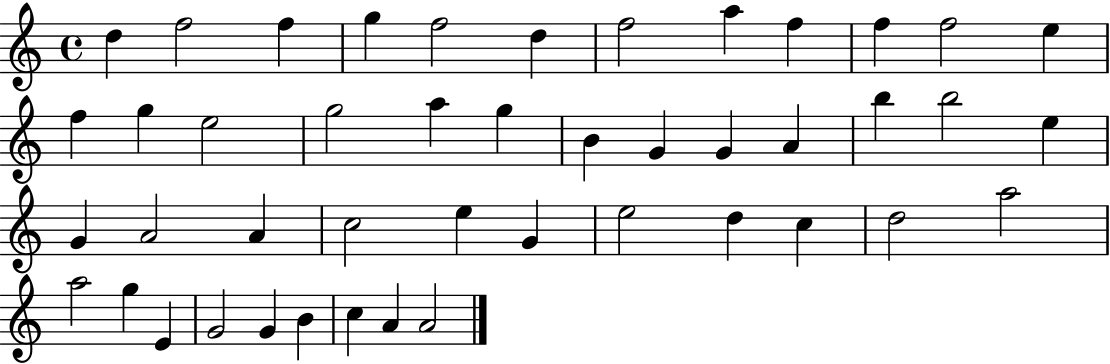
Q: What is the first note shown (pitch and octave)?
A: D5